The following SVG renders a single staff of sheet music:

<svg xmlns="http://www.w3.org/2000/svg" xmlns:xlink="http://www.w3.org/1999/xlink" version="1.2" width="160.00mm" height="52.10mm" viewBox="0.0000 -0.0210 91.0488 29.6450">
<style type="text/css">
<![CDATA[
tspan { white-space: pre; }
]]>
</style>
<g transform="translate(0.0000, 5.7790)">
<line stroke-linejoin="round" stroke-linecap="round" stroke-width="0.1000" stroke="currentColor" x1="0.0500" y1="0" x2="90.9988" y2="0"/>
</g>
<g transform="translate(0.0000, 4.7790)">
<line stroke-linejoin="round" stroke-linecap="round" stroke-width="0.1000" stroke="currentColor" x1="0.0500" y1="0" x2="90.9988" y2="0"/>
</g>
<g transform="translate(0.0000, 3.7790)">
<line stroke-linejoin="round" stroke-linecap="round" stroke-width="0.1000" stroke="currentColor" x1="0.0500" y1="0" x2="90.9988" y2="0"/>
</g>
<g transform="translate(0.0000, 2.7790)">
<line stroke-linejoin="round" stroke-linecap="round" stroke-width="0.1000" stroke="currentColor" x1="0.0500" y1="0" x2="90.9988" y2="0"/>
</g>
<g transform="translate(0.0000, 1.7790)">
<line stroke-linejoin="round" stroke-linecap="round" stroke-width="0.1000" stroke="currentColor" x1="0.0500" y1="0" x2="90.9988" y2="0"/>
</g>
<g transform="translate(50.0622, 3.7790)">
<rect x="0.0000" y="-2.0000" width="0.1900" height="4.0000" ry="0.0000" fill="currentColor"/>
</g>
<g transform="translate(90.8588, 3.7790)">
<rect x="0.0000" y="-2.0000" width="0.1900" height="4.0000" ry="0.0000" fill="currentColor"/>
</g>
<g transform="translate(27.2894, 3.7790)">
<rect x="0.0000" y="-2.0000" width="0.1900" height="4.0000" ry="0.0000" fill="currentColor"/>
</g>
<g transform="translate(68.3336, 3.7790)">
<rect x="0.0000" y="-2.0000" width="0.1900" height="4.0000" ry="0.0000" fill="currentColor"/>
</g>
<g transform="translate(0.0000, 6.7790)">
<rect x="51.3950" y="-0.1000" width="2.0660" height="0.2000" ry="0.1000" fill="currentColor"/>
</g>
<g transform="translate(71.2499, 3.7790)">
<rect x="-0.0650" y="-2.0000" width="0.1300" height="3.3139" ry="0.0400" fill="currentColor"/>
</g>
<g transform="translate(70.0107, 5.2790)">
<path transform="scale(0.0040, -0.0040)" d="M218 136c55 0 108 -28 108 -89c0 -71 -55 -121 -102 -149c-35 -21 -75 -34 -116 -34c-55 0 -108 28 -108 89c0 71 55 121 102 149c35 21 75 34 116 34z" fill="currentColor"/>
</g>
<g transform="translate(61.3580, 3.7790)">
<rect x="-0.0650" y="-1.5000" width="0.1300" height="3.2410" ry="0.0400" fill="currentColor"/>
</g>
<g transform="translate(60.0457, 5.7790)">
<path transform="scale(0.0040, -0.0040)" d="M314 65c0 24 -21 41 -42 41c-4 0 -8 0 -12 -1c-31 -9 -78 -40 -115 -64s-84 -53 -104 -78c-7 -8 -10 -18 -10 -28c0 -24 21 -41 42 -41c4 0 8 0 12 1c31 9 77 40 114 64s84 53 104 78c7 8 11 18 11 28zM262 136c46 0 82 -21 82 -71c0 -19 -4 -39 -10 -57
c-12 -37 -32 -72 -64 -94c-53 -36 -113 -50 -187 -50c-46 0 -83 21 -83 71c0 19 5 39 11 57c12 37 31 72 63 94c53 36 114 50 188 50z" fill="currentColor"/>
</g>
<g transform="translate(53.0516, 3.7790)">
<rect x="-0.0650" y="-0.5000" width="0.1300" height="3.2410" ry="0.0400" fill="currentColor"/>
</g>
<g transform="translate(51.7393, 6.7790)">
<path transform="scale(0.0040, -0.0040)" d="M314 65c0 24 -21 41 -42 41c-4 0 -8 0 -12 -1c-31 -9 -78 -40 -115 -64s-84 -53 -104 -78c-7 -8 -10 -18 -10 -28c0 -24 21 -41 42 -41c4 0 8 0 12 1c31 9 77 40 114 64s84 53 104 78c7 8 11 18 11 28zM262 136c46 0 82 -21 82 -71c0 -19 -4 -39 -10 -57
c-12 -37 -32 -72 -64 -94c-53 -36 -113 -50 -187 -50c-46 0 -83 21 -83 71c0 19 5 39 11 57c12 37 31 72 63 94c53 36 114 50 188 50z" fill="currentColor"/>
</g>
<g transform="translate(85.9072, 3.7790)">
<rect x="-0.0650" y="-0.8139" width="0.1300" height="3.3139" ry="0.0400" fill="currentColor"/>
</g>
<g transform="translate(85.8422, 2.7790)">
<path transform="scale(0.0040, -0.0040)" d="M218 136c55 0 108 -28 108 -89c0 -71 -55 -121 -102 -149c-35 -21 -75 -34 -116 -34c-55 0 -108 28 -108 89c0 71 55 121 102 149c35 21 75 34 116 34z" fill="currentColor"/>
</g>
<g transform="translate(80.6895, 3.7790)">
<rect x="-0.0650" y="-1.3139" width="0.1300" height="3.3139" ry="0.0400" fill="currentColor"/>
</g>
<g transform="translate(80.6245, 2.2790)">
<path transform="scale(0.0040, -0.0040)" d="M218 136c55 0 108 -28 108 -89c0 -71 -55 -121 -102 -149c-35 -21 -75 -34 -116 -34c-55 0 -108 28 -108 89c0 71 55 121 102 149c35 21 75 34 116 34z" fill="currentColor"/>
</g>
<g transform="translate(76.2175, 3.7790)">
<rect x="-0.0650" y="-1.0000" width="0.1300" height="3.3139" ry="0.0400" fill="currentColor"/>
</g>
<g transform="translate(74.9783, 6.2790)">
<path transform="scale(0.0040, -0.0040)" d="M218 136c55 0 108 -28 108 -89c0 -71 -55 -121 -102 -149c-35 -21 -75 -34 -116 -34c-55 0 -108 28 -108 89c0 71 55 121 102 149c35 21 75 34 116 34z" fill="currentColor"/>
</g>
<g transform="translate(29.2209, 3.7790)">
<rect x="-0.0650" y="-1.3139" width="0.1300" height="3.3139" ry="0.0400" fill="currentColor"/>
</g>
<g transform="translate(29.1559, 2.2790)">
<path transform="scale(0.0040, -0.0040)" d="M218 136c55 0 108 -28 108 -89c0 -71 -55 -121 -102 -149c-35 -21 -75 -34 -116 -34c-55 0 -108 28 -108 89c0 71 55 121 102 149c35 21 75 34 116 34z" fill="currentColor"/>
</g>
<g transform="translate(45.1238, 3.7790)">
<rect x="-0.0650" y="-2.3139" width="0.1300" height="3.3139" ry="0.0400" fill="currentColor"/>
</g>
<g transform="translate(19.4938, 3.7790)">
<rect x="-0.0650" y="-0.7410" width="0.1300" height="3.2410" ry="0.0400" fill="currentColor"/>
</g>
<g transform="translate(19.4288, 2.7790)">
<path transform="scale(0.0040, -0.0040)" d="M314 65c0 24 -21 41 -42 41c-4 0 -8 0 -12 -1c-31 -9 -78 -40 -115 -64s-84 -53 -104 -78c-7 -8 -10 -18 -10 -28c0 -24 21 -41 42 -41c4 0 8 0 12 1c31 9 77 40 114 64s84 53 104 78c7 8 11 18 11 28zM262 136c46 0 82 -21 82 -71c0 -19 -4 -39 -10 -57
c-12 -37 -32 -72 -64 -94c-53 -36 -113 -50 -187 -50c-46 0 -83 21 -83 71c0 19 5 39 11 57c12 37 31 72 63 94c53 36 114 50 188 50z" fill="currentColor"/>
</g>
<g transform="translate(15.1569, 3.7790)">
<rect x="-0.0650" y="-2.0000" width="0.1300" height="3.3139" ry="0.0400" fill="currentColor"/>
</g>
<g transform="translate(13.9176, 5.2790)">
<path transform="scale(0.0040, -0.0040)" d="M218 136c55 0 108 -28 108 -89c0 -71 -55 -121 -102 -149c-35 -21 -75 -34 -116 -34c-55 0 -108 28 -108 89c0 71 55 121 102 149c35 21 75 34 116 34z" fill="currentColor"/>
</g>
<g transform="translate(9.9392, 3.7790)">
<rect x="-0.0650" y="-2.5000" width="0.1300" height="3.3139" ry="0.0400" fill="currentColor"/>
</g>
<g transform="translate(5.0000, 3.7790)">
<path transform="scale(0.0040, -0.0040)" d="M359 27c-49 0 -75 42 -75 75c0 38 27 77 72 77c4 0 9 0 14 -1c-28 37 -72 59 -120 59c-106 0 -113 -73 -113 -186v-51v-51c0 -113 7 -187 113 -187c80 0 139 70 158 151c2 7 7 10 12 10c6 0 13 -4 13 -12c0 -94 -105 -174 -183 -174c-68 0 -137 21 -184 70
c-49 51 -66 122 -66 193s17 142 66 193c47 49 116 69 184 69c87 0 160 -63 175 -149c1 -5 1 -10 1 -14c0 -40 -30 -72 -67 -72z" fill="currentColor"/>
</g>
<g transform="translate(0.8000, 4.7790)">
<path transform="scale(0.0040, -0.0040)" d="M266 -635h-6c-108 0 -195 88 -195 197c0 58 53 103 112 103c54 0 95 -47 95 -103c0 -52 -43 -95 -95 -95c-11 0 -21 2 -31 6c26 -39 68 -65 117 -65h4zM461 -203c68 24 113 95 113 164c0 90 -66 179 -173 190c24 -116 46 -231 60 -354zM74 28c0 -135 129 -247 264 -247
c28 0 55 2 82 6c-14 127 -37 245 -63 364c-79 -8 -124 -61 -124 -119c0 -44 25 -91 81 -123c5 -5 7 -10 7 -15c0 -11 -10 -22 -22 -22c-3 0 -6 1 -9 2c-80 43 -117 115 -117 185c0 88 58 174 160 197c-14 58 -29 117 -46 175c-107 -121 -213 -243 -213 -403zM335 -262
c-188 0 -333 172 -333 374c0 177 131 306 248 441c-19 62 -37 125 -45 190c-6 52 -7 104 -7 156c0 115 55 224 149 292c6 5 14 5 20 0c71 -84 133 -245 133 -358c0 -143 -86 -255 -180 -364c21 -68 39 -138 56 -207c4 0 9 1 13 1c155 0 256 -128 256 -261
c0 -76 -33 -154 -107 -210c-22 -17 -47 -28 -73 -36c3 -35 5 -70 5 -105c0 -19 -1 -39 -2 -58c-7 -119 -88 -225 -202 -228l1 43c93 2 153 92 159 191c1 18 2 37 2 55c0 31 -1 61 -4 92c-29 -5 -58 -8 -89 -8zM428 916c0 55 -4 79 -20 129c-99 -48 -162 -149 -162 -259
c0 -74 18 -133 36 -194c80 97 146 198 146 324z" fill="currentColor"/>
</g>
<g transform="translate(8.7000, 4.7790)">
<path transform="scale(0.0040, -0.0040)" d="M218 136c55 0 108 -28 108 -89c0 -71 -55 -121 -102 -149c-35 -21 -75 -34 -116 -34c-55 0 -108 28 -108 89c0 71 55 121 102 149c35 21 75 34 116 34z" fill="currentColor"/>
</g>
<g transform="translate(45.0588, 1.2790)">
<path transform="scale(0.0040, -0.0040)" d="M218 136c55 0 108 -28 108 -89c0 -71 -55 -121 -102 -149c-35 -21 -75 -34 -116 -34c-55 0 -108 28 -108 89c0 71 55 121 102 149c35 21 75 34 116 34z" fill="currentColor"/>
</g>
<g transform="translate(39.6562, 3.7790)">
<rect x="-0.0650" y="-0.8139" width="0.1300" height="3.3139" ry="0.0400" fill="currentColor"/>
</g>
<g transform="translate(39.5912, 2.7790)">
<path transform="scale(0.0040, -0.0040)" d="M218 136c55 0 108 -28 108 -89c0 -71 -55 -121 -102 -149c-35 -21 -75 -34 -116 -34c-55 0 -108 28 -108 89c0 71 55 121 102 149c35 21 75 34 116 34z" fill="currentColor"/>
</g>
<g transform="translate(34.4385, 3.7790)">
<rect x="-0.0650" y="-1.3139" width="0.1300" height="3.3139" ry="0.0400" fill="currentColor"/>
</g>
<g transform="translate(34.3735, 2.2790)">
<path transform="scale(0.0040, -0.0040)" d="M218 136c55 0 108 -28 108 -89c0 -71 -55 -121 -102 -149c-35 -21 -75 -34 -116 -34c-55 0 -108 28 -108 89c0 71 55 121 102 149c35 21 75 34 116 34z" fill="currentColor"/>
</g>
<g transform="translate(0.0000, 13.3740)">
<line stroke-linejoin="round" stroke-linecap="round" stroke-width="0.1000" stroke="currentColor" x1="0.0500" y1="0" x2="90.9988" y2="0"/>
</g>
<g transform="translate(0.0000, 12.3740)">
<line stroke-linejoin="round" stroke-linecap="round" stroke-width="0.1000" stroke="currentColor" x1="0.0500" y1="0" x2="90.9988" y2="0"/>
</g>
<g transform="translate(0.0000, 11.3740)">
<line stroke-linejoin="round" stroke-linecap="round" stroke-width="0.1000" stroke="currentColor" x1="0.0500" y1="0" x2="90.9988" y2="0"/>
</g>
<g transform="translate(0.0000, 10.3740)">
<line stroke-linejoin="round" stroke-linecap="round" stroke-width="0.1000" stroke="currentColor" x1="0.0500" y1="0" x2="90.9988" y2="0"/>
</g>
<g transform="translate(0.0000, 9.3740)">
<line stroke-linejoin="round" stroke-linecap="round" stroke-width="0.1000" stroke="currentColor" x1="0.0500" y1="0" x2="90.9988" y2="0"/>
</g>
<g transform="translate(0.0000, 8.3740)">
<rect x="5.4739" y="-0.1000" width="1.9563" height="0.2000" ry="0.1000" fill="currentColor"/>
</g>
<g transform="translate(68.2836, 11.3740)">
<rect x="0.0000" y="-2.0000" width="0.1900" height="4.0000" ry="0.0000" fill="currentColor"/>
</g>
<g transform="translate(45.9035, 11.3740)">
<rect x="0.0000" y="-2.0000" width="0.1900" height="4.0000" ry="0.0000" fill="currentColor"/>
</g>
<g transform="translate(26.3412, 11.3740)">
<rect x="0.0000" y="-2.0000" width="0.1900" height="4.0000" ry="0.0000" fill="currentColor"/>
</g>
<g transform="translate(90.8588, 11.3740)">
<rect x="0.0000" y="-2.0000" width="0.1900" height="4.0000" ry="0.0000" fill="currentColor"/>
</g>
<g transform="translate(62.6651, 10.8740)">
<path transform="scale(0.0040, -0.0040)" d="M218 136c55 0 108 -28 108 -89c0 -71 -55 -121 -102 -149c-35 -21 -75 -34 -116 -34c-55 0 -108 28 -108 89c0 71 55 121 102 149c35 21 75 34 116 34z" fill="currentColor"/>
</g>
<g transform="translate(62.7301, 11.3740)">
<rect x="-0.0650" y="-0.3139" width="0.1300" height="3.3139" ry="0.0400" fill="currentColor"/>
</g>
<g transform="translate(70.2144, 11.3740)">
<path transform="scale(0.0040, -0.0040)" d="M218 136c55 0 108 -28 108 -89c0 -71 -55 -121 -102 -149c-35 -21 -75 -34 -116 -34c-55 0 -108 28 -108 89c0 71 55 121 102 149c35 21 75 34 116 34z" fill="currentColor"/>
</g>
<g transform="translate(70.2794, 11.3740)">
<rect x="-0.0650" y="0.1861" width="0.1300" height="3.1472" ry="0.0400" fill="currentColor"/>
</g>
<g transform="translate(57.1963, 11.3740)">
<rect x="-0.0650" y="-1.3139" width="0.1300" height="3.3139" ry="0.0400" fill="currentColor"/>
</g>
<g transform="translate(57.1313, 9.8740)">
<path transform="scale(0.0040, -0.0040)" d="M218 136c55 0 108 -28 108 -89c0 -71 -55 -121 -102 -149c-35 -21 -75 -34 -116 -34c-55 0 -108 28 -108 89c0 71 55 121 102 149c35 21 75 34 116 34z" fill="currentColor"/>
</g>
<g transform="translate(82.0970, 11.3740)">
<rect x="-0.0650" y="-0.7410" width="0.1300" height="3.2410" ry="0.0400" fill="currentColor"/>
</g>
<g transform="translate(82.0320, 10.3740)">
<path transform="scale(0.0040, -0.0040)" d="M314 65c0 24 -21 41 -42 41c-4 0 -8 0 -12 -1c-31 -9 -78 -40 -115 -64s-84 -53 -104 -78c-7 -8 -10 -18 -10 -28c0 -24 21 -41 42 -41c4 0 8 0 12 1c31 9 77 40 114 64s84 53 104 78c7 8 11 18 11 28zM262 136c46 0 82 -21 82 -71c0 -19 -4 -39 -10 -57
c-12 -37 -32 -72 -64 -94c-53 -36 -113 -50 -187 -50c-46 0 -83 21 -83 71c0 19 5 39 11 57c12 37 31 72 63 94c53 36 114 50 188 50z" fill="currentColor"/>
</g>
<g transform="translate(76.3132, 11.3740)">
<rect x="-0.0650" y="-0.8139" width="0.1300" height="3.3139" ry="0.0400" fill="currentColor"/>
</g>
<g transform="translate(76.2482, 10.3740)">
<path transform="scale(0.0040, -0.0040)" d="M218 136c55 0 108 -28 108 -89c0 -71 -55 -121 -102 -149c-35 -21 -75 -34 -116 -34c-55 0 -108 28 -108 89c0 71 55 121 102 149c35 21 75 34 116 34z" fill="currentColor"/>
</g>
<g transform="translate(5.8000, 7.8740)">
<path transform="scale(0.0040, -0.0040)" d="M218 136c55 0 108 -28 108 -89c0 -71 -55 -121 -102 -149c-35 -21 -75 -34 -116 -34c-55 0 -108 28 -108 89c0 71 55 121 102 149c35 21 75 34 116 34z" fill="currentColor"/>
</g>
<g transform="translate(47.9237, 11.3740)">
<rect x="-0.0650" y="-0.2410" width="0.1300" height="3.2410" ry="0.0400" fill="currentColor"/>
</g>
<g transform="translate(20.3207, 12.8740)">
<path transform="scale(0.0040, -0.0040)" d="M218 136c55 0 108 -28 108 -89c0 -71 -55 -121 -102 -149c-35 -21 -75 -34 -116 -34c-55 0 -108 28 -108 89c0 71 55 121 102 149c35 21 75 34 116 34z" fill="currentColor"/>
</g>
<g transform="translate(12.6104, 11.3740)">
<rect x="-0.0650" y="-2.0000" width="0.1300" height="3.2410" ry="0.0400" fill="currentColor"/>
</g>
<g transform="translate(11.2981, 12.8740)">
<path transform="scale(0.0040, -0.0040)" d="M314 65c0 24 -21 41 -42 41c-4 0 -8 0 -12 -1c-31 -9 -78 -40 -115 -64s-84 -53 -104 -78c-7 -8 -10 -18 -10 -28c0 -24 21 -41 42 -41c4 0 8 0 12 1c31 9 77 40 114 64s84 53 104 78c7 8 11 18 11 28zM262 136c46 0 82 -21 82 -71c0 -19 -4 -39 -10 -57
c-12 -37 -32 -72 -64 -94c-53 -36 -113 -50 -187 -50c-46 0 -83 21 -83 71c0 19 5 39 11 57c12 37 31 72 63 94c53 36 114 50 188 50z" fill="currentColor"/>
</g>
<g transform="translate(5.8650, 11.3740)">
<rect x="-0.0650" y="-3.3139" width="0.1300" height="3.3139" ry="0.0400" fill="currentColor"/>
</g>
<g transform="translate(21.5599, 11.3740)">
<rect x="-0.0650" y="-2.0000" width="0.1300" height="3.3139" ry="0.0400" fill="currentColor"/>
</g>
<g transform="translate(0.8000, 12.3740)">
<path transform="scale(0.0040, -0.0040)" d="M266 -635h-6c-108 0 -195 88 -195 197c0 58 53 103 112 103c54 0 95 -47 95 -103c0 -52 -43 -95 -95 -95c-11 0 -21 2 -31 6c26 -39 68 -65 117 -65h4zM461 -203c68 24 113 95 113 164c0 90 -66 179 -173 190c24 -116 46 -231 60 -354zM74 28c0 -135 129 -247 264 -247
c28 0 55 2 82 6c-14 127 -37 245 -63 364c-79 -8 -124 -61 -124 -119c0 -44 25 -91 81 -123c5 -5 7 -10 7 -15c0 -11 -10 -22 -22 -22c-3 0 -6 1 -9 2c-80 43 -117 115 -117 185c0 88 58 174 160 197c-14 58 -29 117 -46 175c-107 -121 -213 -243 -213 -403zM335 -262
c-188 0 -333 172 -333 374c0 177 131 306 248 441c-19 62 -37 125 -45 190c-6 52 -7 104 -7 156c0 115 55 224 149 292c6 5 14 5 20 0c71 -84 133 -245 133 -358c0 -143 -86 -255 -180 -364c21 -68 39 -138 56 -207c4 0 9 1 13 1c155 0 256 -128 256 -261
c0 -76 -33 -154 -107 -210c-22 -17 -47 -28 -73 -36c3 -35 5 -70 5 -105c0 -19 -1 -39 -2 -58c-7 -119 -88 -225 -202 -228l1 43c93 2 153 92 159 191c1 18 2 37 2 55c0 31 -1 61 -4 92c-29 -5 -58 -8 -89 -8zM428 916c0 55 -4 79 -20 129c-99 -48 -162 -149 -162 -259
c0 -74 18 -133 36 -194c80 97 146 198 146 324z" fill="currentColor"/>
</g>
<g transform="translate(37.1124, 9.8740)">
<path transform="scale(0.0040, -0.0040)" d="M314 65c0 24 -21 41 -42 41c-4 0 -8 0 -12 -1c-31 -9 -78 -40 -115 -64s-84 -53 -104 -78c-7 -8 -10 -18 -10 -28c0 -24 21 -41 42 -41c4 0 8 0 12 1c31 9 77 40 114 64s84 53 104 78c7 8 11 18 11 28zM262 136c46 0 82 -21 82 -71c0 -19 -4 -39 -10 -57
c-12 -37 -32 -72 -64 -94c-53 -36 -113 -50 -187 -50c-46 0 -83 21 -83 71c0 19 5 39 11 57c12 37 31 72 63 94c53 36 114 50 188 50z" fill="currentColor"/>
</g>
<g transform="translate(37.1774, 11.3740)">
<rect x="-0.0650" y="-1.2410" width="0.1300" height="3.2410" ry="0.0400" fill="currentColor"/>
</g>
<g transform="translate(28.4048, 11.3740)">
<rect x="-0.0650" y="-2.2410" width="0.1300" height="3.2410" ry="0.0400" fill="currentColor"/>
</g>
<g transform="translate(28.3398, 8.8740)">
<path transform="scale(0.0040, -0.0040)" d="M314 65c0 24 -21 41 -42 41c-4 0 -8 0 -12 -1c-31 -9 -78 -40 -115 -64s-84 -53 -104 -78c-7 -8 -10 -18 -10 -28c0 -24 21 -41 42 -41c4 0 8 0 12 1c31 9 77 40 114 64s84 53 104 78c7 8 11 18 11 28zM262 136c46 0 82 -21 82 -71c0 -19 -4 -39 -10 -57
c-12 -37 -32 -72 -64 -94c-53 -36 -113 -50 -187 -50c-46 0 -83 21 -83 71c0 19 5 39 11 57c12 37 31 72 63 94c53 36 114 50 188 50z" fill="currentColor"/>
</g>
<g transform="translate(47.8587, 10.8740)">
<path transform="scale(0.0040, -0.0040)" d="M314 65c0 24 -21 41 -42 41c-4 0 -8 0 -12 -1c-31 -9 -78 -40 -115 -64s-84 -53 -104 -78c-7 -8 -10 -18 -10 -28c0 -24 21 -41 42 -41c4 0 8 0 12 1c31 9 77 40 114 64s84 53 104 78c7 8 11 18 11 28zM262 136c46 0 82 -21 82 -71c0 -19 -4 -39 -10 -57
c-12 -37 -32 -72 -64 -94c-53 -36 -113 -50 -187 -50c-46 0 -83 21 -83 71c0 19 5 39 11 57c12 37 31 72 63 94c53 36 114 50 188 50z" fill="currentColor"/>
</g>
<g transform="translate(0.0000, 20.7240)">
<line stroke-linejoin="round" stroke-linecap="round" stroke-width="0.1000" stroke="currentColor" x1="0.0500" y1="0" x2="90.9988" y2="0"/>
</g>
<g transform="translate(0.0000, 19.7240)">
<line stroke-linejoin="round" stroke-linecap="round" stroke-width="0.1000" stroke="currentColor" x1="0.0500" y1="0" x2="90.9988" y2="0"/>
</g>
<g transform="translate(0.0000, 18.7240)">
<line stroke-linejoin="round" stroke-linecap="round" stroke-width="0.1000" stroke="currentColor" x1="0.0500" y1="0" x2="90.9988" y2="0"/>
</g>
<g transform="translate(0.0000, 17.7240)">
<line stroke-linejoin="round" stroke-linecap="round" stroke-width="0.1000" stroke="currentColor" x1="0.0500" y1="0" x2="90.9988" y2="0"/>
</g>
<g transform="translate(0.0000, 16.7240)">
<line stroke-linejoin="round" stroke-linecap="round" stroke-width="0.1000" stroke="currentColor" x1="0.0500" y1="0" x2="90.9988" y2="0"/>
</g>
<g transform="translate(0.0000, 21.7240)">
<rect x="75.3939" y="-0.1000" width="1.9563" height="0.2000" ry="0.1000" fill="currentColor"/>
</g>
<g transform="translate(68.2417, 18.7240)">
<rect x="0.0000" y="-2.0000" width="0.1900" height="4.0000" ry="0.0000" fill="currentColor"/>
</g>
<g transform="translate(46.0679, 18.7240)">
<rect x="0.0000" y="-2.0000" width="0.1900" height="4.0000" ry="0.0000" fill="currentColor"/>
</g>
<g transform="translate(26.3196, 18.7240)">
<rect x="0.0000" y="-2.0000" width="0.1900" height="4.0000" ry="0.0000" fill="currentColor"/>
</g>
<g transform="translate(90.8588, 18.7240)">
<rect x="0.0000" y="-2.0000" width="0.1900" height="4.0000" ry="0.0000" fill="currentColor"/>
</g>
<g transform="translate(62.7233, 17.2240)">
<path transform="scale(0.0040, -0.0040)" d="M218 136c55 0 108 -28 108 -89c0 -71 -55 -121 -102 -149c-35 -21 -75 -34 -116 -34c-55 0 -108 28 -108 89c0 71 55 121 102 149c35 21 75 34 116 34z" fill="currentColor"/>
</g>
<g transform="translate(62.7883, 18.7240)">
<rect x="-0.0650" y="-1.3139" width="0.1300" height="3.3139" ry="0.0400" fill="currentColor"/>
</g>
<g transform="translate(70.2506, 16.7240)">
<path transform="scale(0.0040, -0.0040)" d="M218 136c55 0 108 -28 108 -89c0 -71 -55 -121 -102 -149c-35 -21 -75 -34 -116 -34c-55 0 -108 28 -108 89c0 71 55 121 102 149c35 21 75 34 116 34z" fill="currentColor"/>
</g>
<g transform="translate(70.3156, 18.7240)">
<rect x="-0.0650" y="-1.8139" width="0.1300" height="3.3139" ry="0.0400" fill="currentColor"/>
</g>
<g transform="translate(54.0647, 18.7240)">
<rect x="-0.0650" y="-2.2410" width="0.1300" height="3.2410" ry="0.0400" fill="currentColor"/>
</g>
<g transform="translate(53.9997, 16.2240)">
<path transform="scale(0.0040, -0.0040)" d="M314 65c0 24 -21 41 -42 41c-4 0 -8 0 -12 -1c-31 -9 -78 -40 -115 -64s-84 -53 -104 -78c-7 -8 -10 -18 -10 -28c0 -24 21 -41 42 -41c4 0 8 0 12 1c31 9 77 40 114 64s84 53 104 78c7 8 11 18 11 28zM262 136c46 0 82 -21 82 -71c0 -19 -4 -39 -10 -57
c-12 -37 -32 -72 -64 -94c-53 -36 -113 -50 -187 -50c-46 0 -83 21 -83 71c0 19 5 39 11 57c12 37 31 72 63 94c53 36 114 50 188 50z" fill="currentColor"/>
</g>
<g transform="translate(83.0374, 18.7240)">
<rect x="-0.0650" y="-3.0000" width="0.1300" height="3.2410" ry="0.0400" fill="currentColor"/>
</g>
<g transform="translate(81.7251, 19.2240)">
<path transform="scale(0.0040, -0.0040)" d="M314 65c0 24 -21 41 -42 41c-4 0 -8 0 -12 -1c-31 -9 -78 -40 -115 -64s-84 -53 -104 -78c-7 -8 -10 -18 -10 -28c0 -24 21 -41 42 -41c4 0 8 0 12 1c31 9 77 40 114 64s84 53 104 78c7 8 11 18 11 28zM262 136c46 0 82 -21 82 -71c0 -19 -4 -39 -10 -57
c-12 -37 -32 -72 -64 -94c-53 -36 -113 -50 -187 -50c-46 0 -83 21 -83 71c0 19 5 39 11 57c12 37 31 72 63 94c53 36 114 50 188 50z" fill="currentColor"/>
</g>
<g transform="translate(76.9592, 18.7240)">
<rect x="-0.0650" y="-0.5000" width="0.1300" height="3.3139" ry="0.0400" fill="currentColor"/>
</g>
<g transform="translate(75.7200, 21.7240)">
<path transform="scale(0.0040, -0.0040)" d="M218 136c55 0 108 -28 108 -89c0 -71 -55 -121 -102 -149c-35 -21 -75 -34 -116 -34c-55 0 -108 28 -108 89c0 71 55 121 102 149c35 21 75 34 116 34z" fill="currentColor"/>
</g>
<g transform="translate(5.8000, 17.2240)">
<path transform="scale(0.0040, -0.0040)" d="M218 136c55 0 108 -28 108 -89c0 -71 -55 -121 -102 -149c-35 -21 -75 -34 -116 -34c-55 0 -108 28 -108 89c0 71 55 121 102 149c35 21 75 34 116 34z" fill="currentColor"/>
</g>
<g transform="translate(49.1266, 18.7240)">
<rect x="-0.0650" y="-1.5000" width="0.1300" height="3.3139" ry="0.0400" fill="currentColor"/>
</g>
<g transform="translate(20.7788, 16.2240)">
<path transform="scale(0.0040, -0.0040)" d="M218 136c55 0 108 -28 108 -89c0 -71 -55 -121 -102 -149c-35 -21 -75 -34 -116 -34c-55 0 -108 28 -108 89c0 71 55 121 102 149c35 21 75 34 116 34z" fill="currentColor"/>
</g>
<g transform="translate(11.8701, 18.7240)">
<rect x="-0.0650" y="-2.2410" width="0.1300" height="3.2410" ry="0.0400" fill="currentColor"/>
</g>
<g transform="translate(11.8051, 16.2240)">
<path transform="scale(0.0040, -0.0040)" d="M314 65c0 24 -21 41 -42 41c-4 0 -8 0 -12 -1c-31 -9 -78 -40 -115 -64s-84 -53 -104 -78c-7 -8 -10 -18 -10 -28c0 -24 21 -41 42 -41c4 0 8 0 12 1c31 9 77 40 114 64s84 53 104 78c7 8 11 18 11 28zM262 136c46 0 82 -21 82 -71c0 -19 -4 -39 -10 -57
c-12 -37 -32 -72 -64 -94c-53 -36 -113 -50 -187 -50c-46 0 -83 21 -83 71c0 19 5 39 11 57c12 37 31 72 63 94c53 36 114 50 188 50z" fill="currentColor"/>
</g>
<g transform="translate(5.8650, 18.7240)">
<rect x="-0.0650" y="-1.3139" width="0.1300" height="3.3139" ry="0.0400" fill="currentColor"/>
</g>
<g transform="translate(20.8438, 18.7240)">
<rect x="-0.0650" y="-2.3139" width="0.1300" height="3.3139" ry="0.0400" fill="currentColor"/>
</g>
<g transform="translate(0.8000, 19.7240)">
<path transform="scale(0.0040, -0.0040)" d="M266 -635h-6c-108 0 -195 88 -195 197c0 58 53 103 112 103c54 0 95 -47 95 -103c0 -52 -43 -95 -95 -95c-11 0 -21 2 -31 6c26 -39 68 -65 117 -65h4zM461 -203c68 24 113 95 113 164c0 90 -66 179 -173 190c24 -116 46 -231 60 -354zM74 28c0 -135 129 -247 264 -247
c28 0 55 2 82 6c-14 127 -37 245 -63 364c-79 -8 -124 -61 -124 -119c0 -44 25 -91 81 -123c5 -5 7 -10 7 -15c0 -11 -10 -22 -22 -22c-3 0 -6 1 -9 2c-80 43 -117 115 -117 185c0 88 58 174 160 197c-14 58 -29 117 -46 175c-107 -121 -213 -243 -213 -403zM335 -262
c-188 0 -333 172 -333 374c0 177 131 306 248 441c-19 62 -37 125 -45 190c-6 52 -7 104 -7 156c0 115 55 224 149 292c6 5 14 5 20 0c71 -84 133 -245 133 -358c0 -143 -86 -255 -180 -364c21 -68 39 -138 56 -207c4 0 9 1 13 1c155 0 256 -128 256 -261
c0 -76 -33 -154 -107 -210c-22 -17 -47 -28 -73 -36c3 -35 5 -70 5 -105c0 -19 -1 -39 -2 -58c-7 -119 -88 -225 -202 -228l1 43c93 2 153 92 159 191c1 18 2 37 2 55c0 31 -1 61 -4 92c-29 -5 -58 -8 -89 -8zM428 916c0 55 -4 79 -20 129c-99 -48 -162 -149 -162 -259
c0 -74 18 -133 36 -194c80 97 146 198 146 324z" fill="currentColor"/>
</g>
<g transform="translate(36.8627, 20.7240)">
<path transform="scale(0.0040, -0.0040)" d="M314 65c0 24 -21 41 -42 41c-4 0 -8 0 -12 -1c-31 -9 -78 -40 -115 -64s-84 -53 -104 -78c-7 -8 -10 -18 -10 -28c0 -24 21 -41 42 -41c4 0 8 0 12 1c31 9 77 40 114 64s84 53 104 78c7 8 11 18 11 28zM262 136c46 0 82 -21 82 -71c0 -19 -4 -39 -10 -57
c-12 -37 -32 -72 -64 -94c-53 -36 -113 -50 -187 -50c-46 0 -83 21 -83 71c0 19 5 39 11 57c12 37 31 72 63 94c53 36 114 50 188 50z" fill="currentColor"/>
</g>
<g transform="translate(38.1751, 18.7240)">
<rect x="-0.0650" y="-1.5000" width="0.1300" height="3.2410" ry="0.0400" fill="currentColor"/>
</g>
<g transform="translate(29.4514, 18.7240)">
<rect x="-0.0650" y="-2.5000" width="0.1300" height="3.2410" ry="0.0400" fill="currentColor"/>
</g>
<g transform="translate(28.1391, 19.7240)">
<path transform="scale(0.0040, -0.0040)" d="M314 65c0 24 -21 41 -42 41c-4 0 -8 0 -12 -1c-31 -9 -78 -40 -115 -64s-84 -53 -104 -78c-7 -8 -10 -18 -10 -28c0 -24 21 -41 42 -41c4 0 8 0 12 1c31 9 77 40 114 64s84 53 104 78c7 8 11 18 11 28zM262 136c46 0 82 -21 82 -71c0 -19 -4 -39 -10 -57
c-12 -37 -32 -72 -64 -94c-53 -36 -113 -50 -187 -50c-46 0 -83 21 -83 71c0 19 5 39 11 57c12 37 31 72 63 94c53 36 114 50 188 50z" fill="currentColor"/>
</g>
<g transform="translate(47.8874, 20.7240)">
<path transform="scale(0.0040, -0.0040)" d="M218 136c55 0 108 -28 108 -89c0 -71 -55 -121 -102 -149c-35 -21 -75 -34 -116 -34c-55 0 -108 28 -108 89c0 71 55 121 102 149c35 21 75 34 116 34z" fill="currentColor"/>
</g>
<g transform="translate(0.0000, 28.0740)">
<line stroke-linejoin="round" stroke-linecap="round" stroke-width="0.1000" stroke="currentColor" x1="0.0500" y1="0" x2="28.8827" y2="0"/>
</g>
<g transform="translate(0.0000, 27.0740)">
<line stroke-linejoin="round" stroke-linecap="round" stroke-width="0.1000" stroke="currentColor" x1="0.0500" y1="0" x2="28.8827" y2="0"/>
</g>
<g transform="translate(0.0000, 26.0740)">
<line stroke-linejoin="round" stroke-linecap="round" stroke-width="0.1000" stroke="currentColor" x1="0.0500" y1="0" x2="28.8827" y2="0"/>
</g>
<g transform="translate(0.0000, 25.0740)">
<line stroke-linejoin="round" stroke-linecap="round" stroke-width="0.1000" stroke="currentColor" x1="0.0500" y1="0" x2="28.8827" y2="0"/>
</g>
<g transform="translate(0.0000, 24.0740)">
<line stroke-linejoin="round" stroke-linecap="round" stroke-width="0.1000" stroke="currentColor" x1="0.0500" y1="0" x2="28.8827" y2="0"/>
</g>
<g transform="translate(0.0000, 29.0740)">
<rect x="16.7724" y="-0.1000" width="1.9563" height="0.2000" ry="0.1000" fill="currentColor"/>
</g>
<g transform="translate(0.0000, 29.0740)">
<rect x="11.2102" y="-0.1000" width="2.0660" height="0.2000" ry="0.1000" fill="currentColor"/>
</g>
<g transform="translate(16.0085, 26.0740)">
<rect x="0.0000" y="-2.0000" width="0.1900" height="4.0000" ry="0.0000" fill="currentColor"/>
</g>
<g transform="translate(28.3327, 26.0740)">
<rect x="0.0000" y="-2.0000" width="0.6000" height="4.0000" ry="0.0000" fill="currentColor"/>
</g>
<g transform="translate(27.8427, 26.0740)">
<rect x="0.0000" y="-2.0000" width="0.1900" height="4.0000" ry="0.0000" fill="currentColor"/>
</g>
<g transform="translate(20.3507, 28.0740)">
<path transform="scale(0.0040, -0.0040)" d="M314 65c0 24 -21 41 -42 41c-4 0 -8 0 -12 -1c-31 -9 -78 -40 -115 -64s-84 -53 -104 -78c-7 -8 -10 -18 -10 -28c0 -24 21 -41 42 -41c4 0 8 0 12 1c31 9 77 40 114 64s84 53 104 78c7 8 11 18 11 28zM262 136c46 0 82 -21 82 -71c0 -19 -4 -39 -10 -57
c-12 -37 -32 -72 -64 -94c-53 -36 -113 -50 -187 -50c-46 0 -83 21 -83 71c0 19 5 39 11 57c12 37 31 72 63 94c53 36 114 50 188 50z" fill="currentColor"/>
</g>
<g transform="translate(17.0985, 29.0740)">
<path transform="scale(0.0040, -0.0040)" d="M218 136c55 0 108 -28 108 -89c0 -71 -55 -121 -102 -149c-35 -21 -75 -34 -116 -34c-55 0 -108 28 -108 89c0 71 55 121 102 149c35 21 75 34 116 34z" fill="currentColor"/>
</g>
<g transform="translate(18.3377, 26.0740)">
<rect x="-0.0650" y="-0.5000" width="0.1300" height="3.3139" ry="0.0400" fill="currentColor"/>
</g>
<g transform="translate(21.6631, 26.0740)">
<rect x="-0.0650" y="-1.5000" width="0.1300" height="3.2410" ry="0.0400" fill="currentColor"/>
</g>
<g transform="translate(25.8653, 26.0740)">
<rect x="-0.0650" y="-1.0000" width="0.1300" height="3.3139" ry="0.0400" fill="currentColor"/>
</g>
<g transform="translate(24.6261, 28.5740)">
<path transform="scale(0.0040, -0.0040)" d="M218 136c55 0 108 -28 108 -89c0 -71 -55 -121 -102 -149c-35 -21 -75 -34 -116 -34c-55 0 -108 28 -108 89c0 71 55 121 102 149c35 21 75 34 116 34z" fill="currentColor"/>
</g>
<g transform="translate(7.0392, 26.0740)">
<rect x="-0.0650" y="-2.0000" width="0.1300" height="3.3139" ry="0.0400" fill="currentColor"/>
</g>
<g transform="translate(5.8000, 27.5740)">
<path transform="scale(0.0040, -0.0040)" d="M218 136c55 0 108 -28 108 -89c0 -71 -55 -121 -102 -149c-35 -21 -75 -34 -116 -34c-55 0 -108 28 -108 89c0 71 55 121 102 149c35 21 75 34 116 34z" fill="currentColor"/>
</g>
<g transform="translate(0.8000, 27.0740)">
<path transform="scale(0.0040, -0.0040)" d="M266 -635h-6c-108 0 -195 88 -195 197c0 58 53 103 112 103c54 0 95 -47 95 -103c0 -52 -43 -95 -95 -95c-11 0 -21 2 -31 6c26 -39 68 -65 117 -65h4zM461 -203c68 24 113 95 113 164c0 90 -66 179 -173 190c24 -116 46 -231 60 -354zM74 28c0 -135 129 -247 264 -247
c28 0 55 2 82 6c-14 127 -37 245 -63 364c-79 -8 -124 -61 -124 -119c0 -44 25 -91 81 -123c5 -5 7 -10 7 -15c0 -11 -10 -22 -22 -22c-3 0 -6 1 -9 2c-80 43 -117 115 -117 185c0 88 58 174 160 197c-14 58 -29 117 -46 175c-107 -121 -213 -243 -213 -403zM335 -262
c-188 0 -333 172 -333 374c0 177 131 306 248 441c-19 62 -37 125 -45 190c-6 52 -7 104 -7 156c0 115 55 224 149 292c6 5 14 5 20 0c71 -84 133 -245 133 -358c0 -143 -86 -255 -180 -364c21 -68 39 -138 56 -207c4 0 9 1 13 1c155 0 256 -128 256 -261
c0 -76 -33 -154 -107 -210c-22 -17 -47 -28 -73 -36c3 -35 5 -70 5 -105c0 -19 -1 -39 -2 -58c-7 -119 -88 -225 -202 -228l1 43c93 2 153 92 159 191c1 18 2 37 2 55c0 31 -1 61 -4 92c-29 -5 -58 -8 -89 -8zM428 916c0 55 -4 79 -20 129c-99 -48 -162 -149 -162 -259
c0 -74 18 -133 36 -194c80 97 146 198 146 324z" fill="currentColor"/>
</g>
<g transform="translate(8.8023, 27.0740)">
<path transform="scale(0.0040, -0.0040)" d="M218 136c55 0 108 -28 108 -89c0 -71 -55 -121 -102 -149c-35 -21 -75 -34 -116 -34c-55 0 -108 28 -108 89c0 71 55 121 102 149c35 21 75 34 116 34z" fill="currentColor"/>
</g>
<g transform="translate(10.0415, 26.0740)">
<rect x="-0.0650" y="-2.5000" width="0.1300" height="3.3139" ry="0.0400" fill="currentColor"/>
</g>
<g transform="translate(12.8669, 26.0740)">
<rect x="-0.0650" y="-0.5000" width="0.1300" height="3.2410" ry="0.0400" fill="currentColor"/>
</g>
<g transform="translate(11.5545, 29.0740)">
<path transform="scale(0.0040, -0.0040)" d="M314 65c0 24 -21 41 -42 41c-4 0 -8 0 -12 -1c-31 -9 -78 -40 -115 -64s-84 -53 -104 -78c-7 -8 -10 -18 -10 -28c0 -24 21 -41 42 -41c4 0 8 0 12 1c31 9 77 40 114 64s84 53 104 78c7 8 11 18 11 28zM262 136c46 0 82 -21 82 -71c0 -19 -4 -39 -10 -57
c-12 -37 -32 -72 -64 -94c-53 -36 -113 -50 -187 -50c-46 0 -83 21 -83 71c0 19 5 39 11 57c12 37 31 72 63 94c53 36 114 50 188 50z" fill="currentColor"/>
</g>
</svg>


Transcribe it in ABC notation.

X:1
T:
M:C
L:1/8
K:C
G2 F2 d4 | e2 e2 d2 g2 | C4 E4 | F2 D2 e2 d2 |
b2 F4 F2 | g4 e4 | c4 e2 c2 | B2 d2 d4 |
e2 g4 g2 | G4 E4 | E2 g4 e2 | f2 C2 A4 |
F2 G2 C4 | C2 E4 D2 |]